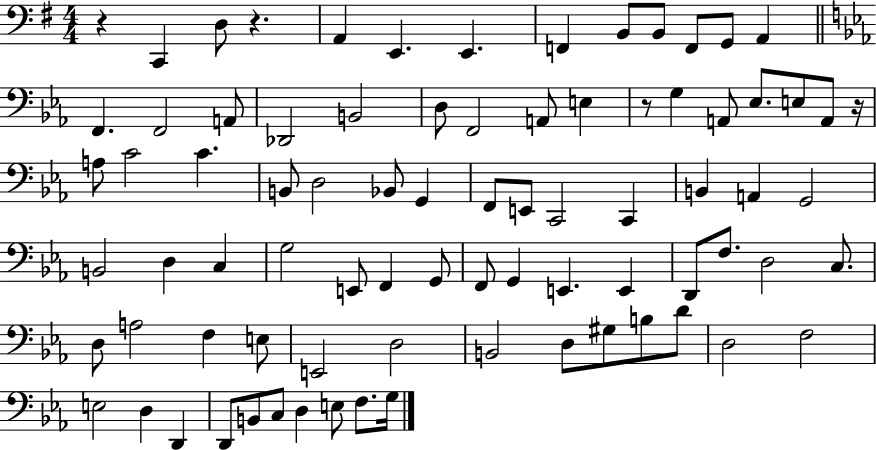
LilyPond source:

{
  \clef bass
  \numericTimeSignature
  \time 4/4
  \key g \major
  r4 c,4 d8 r4. | a,4 e,4. e,4. | f,4 b,8 b,8 f,8 g,8 a,4 | \bar "||" \break \key ees \major f,4. f,2 a,8 | des,2 b,2 | d8 f,2 a,8 e4 | r8 g4 a,8 ees8. e8 a,8 r16 | \break a8 c'2 c'4. | b,8 d2 bes,8 g,4 | f,8 e,8 c,2 c,4 | b,4 a,4 g,2 | \break b,2 d4 c4 | g2 e,8 f,4 g,8 | f,8 g,4 e,4. e,4 | d,8 f8. d2 c8. | \break d8 a2 f4 e8 | e,2 d2 | b,2 d8 gis8 b8 d'8 | d2 f2 | \break e2 d4 d,4 | d,8 b,8 c8 d4 e8 f8. g16 | \bar "|."
}